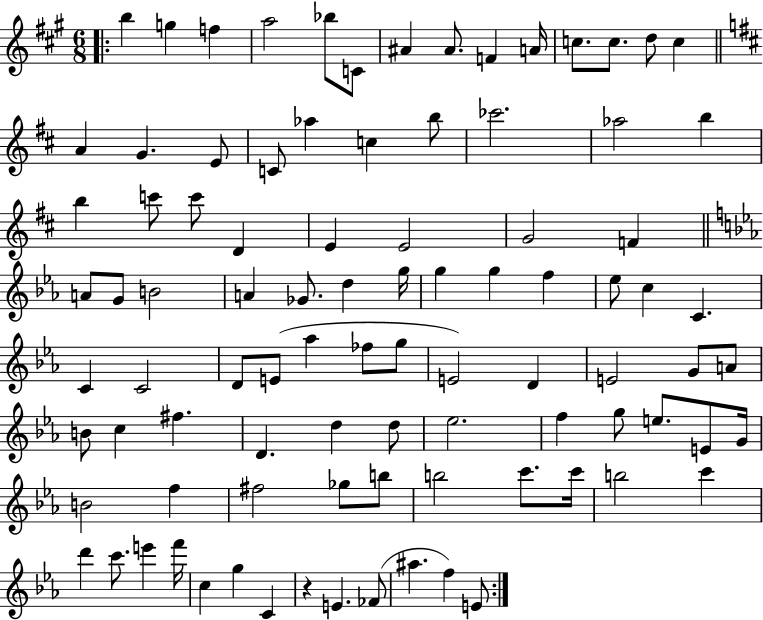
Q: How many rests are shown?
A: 1